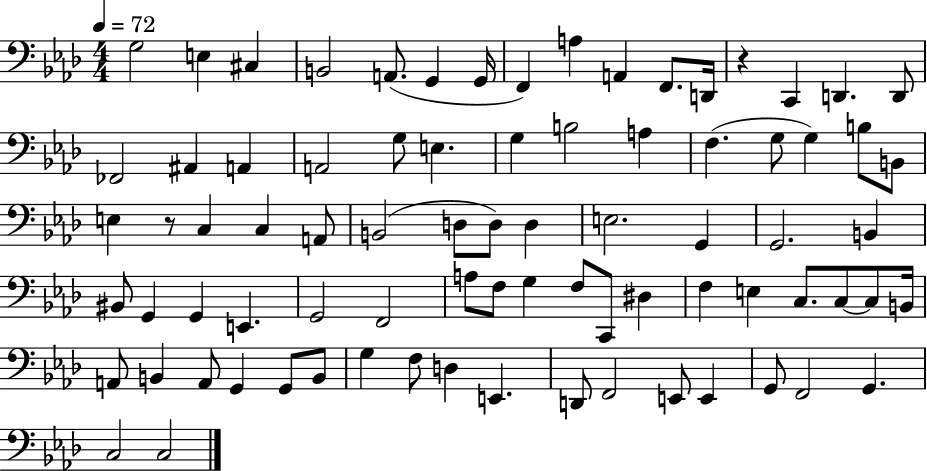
G3/h E3/q C#3/q B2/h A2/e. G2/q G2/s F2/q A3/q A2/q F2/e. D2/s R/q C2/q D2/q. D2/e Fb2/h A#2/q A2/q A2/h G3/e E3/q. G3/q B3/h A3/q F3/q. G3/e G3/q B3/e B2/e E3/q R/e C3/q C3/q A2/e B2/h D3/e D3/e D3/q E3/h. G2/q G2/h. B2/q B#2/e G2/q G2/q E2/q. G2/h F2/h A3/e F3/e G3/q F3/e C2/e D#3/q F3/q E3/q C3/e. C3/e C3/e B2/s A2/e B2/q A2/e G2/q G2/e B2/e G3/q F3/e D3/q E2/q. D2/e F2/h E2/e E2/q G2/e F2/h G2/q. C3/h C3/h